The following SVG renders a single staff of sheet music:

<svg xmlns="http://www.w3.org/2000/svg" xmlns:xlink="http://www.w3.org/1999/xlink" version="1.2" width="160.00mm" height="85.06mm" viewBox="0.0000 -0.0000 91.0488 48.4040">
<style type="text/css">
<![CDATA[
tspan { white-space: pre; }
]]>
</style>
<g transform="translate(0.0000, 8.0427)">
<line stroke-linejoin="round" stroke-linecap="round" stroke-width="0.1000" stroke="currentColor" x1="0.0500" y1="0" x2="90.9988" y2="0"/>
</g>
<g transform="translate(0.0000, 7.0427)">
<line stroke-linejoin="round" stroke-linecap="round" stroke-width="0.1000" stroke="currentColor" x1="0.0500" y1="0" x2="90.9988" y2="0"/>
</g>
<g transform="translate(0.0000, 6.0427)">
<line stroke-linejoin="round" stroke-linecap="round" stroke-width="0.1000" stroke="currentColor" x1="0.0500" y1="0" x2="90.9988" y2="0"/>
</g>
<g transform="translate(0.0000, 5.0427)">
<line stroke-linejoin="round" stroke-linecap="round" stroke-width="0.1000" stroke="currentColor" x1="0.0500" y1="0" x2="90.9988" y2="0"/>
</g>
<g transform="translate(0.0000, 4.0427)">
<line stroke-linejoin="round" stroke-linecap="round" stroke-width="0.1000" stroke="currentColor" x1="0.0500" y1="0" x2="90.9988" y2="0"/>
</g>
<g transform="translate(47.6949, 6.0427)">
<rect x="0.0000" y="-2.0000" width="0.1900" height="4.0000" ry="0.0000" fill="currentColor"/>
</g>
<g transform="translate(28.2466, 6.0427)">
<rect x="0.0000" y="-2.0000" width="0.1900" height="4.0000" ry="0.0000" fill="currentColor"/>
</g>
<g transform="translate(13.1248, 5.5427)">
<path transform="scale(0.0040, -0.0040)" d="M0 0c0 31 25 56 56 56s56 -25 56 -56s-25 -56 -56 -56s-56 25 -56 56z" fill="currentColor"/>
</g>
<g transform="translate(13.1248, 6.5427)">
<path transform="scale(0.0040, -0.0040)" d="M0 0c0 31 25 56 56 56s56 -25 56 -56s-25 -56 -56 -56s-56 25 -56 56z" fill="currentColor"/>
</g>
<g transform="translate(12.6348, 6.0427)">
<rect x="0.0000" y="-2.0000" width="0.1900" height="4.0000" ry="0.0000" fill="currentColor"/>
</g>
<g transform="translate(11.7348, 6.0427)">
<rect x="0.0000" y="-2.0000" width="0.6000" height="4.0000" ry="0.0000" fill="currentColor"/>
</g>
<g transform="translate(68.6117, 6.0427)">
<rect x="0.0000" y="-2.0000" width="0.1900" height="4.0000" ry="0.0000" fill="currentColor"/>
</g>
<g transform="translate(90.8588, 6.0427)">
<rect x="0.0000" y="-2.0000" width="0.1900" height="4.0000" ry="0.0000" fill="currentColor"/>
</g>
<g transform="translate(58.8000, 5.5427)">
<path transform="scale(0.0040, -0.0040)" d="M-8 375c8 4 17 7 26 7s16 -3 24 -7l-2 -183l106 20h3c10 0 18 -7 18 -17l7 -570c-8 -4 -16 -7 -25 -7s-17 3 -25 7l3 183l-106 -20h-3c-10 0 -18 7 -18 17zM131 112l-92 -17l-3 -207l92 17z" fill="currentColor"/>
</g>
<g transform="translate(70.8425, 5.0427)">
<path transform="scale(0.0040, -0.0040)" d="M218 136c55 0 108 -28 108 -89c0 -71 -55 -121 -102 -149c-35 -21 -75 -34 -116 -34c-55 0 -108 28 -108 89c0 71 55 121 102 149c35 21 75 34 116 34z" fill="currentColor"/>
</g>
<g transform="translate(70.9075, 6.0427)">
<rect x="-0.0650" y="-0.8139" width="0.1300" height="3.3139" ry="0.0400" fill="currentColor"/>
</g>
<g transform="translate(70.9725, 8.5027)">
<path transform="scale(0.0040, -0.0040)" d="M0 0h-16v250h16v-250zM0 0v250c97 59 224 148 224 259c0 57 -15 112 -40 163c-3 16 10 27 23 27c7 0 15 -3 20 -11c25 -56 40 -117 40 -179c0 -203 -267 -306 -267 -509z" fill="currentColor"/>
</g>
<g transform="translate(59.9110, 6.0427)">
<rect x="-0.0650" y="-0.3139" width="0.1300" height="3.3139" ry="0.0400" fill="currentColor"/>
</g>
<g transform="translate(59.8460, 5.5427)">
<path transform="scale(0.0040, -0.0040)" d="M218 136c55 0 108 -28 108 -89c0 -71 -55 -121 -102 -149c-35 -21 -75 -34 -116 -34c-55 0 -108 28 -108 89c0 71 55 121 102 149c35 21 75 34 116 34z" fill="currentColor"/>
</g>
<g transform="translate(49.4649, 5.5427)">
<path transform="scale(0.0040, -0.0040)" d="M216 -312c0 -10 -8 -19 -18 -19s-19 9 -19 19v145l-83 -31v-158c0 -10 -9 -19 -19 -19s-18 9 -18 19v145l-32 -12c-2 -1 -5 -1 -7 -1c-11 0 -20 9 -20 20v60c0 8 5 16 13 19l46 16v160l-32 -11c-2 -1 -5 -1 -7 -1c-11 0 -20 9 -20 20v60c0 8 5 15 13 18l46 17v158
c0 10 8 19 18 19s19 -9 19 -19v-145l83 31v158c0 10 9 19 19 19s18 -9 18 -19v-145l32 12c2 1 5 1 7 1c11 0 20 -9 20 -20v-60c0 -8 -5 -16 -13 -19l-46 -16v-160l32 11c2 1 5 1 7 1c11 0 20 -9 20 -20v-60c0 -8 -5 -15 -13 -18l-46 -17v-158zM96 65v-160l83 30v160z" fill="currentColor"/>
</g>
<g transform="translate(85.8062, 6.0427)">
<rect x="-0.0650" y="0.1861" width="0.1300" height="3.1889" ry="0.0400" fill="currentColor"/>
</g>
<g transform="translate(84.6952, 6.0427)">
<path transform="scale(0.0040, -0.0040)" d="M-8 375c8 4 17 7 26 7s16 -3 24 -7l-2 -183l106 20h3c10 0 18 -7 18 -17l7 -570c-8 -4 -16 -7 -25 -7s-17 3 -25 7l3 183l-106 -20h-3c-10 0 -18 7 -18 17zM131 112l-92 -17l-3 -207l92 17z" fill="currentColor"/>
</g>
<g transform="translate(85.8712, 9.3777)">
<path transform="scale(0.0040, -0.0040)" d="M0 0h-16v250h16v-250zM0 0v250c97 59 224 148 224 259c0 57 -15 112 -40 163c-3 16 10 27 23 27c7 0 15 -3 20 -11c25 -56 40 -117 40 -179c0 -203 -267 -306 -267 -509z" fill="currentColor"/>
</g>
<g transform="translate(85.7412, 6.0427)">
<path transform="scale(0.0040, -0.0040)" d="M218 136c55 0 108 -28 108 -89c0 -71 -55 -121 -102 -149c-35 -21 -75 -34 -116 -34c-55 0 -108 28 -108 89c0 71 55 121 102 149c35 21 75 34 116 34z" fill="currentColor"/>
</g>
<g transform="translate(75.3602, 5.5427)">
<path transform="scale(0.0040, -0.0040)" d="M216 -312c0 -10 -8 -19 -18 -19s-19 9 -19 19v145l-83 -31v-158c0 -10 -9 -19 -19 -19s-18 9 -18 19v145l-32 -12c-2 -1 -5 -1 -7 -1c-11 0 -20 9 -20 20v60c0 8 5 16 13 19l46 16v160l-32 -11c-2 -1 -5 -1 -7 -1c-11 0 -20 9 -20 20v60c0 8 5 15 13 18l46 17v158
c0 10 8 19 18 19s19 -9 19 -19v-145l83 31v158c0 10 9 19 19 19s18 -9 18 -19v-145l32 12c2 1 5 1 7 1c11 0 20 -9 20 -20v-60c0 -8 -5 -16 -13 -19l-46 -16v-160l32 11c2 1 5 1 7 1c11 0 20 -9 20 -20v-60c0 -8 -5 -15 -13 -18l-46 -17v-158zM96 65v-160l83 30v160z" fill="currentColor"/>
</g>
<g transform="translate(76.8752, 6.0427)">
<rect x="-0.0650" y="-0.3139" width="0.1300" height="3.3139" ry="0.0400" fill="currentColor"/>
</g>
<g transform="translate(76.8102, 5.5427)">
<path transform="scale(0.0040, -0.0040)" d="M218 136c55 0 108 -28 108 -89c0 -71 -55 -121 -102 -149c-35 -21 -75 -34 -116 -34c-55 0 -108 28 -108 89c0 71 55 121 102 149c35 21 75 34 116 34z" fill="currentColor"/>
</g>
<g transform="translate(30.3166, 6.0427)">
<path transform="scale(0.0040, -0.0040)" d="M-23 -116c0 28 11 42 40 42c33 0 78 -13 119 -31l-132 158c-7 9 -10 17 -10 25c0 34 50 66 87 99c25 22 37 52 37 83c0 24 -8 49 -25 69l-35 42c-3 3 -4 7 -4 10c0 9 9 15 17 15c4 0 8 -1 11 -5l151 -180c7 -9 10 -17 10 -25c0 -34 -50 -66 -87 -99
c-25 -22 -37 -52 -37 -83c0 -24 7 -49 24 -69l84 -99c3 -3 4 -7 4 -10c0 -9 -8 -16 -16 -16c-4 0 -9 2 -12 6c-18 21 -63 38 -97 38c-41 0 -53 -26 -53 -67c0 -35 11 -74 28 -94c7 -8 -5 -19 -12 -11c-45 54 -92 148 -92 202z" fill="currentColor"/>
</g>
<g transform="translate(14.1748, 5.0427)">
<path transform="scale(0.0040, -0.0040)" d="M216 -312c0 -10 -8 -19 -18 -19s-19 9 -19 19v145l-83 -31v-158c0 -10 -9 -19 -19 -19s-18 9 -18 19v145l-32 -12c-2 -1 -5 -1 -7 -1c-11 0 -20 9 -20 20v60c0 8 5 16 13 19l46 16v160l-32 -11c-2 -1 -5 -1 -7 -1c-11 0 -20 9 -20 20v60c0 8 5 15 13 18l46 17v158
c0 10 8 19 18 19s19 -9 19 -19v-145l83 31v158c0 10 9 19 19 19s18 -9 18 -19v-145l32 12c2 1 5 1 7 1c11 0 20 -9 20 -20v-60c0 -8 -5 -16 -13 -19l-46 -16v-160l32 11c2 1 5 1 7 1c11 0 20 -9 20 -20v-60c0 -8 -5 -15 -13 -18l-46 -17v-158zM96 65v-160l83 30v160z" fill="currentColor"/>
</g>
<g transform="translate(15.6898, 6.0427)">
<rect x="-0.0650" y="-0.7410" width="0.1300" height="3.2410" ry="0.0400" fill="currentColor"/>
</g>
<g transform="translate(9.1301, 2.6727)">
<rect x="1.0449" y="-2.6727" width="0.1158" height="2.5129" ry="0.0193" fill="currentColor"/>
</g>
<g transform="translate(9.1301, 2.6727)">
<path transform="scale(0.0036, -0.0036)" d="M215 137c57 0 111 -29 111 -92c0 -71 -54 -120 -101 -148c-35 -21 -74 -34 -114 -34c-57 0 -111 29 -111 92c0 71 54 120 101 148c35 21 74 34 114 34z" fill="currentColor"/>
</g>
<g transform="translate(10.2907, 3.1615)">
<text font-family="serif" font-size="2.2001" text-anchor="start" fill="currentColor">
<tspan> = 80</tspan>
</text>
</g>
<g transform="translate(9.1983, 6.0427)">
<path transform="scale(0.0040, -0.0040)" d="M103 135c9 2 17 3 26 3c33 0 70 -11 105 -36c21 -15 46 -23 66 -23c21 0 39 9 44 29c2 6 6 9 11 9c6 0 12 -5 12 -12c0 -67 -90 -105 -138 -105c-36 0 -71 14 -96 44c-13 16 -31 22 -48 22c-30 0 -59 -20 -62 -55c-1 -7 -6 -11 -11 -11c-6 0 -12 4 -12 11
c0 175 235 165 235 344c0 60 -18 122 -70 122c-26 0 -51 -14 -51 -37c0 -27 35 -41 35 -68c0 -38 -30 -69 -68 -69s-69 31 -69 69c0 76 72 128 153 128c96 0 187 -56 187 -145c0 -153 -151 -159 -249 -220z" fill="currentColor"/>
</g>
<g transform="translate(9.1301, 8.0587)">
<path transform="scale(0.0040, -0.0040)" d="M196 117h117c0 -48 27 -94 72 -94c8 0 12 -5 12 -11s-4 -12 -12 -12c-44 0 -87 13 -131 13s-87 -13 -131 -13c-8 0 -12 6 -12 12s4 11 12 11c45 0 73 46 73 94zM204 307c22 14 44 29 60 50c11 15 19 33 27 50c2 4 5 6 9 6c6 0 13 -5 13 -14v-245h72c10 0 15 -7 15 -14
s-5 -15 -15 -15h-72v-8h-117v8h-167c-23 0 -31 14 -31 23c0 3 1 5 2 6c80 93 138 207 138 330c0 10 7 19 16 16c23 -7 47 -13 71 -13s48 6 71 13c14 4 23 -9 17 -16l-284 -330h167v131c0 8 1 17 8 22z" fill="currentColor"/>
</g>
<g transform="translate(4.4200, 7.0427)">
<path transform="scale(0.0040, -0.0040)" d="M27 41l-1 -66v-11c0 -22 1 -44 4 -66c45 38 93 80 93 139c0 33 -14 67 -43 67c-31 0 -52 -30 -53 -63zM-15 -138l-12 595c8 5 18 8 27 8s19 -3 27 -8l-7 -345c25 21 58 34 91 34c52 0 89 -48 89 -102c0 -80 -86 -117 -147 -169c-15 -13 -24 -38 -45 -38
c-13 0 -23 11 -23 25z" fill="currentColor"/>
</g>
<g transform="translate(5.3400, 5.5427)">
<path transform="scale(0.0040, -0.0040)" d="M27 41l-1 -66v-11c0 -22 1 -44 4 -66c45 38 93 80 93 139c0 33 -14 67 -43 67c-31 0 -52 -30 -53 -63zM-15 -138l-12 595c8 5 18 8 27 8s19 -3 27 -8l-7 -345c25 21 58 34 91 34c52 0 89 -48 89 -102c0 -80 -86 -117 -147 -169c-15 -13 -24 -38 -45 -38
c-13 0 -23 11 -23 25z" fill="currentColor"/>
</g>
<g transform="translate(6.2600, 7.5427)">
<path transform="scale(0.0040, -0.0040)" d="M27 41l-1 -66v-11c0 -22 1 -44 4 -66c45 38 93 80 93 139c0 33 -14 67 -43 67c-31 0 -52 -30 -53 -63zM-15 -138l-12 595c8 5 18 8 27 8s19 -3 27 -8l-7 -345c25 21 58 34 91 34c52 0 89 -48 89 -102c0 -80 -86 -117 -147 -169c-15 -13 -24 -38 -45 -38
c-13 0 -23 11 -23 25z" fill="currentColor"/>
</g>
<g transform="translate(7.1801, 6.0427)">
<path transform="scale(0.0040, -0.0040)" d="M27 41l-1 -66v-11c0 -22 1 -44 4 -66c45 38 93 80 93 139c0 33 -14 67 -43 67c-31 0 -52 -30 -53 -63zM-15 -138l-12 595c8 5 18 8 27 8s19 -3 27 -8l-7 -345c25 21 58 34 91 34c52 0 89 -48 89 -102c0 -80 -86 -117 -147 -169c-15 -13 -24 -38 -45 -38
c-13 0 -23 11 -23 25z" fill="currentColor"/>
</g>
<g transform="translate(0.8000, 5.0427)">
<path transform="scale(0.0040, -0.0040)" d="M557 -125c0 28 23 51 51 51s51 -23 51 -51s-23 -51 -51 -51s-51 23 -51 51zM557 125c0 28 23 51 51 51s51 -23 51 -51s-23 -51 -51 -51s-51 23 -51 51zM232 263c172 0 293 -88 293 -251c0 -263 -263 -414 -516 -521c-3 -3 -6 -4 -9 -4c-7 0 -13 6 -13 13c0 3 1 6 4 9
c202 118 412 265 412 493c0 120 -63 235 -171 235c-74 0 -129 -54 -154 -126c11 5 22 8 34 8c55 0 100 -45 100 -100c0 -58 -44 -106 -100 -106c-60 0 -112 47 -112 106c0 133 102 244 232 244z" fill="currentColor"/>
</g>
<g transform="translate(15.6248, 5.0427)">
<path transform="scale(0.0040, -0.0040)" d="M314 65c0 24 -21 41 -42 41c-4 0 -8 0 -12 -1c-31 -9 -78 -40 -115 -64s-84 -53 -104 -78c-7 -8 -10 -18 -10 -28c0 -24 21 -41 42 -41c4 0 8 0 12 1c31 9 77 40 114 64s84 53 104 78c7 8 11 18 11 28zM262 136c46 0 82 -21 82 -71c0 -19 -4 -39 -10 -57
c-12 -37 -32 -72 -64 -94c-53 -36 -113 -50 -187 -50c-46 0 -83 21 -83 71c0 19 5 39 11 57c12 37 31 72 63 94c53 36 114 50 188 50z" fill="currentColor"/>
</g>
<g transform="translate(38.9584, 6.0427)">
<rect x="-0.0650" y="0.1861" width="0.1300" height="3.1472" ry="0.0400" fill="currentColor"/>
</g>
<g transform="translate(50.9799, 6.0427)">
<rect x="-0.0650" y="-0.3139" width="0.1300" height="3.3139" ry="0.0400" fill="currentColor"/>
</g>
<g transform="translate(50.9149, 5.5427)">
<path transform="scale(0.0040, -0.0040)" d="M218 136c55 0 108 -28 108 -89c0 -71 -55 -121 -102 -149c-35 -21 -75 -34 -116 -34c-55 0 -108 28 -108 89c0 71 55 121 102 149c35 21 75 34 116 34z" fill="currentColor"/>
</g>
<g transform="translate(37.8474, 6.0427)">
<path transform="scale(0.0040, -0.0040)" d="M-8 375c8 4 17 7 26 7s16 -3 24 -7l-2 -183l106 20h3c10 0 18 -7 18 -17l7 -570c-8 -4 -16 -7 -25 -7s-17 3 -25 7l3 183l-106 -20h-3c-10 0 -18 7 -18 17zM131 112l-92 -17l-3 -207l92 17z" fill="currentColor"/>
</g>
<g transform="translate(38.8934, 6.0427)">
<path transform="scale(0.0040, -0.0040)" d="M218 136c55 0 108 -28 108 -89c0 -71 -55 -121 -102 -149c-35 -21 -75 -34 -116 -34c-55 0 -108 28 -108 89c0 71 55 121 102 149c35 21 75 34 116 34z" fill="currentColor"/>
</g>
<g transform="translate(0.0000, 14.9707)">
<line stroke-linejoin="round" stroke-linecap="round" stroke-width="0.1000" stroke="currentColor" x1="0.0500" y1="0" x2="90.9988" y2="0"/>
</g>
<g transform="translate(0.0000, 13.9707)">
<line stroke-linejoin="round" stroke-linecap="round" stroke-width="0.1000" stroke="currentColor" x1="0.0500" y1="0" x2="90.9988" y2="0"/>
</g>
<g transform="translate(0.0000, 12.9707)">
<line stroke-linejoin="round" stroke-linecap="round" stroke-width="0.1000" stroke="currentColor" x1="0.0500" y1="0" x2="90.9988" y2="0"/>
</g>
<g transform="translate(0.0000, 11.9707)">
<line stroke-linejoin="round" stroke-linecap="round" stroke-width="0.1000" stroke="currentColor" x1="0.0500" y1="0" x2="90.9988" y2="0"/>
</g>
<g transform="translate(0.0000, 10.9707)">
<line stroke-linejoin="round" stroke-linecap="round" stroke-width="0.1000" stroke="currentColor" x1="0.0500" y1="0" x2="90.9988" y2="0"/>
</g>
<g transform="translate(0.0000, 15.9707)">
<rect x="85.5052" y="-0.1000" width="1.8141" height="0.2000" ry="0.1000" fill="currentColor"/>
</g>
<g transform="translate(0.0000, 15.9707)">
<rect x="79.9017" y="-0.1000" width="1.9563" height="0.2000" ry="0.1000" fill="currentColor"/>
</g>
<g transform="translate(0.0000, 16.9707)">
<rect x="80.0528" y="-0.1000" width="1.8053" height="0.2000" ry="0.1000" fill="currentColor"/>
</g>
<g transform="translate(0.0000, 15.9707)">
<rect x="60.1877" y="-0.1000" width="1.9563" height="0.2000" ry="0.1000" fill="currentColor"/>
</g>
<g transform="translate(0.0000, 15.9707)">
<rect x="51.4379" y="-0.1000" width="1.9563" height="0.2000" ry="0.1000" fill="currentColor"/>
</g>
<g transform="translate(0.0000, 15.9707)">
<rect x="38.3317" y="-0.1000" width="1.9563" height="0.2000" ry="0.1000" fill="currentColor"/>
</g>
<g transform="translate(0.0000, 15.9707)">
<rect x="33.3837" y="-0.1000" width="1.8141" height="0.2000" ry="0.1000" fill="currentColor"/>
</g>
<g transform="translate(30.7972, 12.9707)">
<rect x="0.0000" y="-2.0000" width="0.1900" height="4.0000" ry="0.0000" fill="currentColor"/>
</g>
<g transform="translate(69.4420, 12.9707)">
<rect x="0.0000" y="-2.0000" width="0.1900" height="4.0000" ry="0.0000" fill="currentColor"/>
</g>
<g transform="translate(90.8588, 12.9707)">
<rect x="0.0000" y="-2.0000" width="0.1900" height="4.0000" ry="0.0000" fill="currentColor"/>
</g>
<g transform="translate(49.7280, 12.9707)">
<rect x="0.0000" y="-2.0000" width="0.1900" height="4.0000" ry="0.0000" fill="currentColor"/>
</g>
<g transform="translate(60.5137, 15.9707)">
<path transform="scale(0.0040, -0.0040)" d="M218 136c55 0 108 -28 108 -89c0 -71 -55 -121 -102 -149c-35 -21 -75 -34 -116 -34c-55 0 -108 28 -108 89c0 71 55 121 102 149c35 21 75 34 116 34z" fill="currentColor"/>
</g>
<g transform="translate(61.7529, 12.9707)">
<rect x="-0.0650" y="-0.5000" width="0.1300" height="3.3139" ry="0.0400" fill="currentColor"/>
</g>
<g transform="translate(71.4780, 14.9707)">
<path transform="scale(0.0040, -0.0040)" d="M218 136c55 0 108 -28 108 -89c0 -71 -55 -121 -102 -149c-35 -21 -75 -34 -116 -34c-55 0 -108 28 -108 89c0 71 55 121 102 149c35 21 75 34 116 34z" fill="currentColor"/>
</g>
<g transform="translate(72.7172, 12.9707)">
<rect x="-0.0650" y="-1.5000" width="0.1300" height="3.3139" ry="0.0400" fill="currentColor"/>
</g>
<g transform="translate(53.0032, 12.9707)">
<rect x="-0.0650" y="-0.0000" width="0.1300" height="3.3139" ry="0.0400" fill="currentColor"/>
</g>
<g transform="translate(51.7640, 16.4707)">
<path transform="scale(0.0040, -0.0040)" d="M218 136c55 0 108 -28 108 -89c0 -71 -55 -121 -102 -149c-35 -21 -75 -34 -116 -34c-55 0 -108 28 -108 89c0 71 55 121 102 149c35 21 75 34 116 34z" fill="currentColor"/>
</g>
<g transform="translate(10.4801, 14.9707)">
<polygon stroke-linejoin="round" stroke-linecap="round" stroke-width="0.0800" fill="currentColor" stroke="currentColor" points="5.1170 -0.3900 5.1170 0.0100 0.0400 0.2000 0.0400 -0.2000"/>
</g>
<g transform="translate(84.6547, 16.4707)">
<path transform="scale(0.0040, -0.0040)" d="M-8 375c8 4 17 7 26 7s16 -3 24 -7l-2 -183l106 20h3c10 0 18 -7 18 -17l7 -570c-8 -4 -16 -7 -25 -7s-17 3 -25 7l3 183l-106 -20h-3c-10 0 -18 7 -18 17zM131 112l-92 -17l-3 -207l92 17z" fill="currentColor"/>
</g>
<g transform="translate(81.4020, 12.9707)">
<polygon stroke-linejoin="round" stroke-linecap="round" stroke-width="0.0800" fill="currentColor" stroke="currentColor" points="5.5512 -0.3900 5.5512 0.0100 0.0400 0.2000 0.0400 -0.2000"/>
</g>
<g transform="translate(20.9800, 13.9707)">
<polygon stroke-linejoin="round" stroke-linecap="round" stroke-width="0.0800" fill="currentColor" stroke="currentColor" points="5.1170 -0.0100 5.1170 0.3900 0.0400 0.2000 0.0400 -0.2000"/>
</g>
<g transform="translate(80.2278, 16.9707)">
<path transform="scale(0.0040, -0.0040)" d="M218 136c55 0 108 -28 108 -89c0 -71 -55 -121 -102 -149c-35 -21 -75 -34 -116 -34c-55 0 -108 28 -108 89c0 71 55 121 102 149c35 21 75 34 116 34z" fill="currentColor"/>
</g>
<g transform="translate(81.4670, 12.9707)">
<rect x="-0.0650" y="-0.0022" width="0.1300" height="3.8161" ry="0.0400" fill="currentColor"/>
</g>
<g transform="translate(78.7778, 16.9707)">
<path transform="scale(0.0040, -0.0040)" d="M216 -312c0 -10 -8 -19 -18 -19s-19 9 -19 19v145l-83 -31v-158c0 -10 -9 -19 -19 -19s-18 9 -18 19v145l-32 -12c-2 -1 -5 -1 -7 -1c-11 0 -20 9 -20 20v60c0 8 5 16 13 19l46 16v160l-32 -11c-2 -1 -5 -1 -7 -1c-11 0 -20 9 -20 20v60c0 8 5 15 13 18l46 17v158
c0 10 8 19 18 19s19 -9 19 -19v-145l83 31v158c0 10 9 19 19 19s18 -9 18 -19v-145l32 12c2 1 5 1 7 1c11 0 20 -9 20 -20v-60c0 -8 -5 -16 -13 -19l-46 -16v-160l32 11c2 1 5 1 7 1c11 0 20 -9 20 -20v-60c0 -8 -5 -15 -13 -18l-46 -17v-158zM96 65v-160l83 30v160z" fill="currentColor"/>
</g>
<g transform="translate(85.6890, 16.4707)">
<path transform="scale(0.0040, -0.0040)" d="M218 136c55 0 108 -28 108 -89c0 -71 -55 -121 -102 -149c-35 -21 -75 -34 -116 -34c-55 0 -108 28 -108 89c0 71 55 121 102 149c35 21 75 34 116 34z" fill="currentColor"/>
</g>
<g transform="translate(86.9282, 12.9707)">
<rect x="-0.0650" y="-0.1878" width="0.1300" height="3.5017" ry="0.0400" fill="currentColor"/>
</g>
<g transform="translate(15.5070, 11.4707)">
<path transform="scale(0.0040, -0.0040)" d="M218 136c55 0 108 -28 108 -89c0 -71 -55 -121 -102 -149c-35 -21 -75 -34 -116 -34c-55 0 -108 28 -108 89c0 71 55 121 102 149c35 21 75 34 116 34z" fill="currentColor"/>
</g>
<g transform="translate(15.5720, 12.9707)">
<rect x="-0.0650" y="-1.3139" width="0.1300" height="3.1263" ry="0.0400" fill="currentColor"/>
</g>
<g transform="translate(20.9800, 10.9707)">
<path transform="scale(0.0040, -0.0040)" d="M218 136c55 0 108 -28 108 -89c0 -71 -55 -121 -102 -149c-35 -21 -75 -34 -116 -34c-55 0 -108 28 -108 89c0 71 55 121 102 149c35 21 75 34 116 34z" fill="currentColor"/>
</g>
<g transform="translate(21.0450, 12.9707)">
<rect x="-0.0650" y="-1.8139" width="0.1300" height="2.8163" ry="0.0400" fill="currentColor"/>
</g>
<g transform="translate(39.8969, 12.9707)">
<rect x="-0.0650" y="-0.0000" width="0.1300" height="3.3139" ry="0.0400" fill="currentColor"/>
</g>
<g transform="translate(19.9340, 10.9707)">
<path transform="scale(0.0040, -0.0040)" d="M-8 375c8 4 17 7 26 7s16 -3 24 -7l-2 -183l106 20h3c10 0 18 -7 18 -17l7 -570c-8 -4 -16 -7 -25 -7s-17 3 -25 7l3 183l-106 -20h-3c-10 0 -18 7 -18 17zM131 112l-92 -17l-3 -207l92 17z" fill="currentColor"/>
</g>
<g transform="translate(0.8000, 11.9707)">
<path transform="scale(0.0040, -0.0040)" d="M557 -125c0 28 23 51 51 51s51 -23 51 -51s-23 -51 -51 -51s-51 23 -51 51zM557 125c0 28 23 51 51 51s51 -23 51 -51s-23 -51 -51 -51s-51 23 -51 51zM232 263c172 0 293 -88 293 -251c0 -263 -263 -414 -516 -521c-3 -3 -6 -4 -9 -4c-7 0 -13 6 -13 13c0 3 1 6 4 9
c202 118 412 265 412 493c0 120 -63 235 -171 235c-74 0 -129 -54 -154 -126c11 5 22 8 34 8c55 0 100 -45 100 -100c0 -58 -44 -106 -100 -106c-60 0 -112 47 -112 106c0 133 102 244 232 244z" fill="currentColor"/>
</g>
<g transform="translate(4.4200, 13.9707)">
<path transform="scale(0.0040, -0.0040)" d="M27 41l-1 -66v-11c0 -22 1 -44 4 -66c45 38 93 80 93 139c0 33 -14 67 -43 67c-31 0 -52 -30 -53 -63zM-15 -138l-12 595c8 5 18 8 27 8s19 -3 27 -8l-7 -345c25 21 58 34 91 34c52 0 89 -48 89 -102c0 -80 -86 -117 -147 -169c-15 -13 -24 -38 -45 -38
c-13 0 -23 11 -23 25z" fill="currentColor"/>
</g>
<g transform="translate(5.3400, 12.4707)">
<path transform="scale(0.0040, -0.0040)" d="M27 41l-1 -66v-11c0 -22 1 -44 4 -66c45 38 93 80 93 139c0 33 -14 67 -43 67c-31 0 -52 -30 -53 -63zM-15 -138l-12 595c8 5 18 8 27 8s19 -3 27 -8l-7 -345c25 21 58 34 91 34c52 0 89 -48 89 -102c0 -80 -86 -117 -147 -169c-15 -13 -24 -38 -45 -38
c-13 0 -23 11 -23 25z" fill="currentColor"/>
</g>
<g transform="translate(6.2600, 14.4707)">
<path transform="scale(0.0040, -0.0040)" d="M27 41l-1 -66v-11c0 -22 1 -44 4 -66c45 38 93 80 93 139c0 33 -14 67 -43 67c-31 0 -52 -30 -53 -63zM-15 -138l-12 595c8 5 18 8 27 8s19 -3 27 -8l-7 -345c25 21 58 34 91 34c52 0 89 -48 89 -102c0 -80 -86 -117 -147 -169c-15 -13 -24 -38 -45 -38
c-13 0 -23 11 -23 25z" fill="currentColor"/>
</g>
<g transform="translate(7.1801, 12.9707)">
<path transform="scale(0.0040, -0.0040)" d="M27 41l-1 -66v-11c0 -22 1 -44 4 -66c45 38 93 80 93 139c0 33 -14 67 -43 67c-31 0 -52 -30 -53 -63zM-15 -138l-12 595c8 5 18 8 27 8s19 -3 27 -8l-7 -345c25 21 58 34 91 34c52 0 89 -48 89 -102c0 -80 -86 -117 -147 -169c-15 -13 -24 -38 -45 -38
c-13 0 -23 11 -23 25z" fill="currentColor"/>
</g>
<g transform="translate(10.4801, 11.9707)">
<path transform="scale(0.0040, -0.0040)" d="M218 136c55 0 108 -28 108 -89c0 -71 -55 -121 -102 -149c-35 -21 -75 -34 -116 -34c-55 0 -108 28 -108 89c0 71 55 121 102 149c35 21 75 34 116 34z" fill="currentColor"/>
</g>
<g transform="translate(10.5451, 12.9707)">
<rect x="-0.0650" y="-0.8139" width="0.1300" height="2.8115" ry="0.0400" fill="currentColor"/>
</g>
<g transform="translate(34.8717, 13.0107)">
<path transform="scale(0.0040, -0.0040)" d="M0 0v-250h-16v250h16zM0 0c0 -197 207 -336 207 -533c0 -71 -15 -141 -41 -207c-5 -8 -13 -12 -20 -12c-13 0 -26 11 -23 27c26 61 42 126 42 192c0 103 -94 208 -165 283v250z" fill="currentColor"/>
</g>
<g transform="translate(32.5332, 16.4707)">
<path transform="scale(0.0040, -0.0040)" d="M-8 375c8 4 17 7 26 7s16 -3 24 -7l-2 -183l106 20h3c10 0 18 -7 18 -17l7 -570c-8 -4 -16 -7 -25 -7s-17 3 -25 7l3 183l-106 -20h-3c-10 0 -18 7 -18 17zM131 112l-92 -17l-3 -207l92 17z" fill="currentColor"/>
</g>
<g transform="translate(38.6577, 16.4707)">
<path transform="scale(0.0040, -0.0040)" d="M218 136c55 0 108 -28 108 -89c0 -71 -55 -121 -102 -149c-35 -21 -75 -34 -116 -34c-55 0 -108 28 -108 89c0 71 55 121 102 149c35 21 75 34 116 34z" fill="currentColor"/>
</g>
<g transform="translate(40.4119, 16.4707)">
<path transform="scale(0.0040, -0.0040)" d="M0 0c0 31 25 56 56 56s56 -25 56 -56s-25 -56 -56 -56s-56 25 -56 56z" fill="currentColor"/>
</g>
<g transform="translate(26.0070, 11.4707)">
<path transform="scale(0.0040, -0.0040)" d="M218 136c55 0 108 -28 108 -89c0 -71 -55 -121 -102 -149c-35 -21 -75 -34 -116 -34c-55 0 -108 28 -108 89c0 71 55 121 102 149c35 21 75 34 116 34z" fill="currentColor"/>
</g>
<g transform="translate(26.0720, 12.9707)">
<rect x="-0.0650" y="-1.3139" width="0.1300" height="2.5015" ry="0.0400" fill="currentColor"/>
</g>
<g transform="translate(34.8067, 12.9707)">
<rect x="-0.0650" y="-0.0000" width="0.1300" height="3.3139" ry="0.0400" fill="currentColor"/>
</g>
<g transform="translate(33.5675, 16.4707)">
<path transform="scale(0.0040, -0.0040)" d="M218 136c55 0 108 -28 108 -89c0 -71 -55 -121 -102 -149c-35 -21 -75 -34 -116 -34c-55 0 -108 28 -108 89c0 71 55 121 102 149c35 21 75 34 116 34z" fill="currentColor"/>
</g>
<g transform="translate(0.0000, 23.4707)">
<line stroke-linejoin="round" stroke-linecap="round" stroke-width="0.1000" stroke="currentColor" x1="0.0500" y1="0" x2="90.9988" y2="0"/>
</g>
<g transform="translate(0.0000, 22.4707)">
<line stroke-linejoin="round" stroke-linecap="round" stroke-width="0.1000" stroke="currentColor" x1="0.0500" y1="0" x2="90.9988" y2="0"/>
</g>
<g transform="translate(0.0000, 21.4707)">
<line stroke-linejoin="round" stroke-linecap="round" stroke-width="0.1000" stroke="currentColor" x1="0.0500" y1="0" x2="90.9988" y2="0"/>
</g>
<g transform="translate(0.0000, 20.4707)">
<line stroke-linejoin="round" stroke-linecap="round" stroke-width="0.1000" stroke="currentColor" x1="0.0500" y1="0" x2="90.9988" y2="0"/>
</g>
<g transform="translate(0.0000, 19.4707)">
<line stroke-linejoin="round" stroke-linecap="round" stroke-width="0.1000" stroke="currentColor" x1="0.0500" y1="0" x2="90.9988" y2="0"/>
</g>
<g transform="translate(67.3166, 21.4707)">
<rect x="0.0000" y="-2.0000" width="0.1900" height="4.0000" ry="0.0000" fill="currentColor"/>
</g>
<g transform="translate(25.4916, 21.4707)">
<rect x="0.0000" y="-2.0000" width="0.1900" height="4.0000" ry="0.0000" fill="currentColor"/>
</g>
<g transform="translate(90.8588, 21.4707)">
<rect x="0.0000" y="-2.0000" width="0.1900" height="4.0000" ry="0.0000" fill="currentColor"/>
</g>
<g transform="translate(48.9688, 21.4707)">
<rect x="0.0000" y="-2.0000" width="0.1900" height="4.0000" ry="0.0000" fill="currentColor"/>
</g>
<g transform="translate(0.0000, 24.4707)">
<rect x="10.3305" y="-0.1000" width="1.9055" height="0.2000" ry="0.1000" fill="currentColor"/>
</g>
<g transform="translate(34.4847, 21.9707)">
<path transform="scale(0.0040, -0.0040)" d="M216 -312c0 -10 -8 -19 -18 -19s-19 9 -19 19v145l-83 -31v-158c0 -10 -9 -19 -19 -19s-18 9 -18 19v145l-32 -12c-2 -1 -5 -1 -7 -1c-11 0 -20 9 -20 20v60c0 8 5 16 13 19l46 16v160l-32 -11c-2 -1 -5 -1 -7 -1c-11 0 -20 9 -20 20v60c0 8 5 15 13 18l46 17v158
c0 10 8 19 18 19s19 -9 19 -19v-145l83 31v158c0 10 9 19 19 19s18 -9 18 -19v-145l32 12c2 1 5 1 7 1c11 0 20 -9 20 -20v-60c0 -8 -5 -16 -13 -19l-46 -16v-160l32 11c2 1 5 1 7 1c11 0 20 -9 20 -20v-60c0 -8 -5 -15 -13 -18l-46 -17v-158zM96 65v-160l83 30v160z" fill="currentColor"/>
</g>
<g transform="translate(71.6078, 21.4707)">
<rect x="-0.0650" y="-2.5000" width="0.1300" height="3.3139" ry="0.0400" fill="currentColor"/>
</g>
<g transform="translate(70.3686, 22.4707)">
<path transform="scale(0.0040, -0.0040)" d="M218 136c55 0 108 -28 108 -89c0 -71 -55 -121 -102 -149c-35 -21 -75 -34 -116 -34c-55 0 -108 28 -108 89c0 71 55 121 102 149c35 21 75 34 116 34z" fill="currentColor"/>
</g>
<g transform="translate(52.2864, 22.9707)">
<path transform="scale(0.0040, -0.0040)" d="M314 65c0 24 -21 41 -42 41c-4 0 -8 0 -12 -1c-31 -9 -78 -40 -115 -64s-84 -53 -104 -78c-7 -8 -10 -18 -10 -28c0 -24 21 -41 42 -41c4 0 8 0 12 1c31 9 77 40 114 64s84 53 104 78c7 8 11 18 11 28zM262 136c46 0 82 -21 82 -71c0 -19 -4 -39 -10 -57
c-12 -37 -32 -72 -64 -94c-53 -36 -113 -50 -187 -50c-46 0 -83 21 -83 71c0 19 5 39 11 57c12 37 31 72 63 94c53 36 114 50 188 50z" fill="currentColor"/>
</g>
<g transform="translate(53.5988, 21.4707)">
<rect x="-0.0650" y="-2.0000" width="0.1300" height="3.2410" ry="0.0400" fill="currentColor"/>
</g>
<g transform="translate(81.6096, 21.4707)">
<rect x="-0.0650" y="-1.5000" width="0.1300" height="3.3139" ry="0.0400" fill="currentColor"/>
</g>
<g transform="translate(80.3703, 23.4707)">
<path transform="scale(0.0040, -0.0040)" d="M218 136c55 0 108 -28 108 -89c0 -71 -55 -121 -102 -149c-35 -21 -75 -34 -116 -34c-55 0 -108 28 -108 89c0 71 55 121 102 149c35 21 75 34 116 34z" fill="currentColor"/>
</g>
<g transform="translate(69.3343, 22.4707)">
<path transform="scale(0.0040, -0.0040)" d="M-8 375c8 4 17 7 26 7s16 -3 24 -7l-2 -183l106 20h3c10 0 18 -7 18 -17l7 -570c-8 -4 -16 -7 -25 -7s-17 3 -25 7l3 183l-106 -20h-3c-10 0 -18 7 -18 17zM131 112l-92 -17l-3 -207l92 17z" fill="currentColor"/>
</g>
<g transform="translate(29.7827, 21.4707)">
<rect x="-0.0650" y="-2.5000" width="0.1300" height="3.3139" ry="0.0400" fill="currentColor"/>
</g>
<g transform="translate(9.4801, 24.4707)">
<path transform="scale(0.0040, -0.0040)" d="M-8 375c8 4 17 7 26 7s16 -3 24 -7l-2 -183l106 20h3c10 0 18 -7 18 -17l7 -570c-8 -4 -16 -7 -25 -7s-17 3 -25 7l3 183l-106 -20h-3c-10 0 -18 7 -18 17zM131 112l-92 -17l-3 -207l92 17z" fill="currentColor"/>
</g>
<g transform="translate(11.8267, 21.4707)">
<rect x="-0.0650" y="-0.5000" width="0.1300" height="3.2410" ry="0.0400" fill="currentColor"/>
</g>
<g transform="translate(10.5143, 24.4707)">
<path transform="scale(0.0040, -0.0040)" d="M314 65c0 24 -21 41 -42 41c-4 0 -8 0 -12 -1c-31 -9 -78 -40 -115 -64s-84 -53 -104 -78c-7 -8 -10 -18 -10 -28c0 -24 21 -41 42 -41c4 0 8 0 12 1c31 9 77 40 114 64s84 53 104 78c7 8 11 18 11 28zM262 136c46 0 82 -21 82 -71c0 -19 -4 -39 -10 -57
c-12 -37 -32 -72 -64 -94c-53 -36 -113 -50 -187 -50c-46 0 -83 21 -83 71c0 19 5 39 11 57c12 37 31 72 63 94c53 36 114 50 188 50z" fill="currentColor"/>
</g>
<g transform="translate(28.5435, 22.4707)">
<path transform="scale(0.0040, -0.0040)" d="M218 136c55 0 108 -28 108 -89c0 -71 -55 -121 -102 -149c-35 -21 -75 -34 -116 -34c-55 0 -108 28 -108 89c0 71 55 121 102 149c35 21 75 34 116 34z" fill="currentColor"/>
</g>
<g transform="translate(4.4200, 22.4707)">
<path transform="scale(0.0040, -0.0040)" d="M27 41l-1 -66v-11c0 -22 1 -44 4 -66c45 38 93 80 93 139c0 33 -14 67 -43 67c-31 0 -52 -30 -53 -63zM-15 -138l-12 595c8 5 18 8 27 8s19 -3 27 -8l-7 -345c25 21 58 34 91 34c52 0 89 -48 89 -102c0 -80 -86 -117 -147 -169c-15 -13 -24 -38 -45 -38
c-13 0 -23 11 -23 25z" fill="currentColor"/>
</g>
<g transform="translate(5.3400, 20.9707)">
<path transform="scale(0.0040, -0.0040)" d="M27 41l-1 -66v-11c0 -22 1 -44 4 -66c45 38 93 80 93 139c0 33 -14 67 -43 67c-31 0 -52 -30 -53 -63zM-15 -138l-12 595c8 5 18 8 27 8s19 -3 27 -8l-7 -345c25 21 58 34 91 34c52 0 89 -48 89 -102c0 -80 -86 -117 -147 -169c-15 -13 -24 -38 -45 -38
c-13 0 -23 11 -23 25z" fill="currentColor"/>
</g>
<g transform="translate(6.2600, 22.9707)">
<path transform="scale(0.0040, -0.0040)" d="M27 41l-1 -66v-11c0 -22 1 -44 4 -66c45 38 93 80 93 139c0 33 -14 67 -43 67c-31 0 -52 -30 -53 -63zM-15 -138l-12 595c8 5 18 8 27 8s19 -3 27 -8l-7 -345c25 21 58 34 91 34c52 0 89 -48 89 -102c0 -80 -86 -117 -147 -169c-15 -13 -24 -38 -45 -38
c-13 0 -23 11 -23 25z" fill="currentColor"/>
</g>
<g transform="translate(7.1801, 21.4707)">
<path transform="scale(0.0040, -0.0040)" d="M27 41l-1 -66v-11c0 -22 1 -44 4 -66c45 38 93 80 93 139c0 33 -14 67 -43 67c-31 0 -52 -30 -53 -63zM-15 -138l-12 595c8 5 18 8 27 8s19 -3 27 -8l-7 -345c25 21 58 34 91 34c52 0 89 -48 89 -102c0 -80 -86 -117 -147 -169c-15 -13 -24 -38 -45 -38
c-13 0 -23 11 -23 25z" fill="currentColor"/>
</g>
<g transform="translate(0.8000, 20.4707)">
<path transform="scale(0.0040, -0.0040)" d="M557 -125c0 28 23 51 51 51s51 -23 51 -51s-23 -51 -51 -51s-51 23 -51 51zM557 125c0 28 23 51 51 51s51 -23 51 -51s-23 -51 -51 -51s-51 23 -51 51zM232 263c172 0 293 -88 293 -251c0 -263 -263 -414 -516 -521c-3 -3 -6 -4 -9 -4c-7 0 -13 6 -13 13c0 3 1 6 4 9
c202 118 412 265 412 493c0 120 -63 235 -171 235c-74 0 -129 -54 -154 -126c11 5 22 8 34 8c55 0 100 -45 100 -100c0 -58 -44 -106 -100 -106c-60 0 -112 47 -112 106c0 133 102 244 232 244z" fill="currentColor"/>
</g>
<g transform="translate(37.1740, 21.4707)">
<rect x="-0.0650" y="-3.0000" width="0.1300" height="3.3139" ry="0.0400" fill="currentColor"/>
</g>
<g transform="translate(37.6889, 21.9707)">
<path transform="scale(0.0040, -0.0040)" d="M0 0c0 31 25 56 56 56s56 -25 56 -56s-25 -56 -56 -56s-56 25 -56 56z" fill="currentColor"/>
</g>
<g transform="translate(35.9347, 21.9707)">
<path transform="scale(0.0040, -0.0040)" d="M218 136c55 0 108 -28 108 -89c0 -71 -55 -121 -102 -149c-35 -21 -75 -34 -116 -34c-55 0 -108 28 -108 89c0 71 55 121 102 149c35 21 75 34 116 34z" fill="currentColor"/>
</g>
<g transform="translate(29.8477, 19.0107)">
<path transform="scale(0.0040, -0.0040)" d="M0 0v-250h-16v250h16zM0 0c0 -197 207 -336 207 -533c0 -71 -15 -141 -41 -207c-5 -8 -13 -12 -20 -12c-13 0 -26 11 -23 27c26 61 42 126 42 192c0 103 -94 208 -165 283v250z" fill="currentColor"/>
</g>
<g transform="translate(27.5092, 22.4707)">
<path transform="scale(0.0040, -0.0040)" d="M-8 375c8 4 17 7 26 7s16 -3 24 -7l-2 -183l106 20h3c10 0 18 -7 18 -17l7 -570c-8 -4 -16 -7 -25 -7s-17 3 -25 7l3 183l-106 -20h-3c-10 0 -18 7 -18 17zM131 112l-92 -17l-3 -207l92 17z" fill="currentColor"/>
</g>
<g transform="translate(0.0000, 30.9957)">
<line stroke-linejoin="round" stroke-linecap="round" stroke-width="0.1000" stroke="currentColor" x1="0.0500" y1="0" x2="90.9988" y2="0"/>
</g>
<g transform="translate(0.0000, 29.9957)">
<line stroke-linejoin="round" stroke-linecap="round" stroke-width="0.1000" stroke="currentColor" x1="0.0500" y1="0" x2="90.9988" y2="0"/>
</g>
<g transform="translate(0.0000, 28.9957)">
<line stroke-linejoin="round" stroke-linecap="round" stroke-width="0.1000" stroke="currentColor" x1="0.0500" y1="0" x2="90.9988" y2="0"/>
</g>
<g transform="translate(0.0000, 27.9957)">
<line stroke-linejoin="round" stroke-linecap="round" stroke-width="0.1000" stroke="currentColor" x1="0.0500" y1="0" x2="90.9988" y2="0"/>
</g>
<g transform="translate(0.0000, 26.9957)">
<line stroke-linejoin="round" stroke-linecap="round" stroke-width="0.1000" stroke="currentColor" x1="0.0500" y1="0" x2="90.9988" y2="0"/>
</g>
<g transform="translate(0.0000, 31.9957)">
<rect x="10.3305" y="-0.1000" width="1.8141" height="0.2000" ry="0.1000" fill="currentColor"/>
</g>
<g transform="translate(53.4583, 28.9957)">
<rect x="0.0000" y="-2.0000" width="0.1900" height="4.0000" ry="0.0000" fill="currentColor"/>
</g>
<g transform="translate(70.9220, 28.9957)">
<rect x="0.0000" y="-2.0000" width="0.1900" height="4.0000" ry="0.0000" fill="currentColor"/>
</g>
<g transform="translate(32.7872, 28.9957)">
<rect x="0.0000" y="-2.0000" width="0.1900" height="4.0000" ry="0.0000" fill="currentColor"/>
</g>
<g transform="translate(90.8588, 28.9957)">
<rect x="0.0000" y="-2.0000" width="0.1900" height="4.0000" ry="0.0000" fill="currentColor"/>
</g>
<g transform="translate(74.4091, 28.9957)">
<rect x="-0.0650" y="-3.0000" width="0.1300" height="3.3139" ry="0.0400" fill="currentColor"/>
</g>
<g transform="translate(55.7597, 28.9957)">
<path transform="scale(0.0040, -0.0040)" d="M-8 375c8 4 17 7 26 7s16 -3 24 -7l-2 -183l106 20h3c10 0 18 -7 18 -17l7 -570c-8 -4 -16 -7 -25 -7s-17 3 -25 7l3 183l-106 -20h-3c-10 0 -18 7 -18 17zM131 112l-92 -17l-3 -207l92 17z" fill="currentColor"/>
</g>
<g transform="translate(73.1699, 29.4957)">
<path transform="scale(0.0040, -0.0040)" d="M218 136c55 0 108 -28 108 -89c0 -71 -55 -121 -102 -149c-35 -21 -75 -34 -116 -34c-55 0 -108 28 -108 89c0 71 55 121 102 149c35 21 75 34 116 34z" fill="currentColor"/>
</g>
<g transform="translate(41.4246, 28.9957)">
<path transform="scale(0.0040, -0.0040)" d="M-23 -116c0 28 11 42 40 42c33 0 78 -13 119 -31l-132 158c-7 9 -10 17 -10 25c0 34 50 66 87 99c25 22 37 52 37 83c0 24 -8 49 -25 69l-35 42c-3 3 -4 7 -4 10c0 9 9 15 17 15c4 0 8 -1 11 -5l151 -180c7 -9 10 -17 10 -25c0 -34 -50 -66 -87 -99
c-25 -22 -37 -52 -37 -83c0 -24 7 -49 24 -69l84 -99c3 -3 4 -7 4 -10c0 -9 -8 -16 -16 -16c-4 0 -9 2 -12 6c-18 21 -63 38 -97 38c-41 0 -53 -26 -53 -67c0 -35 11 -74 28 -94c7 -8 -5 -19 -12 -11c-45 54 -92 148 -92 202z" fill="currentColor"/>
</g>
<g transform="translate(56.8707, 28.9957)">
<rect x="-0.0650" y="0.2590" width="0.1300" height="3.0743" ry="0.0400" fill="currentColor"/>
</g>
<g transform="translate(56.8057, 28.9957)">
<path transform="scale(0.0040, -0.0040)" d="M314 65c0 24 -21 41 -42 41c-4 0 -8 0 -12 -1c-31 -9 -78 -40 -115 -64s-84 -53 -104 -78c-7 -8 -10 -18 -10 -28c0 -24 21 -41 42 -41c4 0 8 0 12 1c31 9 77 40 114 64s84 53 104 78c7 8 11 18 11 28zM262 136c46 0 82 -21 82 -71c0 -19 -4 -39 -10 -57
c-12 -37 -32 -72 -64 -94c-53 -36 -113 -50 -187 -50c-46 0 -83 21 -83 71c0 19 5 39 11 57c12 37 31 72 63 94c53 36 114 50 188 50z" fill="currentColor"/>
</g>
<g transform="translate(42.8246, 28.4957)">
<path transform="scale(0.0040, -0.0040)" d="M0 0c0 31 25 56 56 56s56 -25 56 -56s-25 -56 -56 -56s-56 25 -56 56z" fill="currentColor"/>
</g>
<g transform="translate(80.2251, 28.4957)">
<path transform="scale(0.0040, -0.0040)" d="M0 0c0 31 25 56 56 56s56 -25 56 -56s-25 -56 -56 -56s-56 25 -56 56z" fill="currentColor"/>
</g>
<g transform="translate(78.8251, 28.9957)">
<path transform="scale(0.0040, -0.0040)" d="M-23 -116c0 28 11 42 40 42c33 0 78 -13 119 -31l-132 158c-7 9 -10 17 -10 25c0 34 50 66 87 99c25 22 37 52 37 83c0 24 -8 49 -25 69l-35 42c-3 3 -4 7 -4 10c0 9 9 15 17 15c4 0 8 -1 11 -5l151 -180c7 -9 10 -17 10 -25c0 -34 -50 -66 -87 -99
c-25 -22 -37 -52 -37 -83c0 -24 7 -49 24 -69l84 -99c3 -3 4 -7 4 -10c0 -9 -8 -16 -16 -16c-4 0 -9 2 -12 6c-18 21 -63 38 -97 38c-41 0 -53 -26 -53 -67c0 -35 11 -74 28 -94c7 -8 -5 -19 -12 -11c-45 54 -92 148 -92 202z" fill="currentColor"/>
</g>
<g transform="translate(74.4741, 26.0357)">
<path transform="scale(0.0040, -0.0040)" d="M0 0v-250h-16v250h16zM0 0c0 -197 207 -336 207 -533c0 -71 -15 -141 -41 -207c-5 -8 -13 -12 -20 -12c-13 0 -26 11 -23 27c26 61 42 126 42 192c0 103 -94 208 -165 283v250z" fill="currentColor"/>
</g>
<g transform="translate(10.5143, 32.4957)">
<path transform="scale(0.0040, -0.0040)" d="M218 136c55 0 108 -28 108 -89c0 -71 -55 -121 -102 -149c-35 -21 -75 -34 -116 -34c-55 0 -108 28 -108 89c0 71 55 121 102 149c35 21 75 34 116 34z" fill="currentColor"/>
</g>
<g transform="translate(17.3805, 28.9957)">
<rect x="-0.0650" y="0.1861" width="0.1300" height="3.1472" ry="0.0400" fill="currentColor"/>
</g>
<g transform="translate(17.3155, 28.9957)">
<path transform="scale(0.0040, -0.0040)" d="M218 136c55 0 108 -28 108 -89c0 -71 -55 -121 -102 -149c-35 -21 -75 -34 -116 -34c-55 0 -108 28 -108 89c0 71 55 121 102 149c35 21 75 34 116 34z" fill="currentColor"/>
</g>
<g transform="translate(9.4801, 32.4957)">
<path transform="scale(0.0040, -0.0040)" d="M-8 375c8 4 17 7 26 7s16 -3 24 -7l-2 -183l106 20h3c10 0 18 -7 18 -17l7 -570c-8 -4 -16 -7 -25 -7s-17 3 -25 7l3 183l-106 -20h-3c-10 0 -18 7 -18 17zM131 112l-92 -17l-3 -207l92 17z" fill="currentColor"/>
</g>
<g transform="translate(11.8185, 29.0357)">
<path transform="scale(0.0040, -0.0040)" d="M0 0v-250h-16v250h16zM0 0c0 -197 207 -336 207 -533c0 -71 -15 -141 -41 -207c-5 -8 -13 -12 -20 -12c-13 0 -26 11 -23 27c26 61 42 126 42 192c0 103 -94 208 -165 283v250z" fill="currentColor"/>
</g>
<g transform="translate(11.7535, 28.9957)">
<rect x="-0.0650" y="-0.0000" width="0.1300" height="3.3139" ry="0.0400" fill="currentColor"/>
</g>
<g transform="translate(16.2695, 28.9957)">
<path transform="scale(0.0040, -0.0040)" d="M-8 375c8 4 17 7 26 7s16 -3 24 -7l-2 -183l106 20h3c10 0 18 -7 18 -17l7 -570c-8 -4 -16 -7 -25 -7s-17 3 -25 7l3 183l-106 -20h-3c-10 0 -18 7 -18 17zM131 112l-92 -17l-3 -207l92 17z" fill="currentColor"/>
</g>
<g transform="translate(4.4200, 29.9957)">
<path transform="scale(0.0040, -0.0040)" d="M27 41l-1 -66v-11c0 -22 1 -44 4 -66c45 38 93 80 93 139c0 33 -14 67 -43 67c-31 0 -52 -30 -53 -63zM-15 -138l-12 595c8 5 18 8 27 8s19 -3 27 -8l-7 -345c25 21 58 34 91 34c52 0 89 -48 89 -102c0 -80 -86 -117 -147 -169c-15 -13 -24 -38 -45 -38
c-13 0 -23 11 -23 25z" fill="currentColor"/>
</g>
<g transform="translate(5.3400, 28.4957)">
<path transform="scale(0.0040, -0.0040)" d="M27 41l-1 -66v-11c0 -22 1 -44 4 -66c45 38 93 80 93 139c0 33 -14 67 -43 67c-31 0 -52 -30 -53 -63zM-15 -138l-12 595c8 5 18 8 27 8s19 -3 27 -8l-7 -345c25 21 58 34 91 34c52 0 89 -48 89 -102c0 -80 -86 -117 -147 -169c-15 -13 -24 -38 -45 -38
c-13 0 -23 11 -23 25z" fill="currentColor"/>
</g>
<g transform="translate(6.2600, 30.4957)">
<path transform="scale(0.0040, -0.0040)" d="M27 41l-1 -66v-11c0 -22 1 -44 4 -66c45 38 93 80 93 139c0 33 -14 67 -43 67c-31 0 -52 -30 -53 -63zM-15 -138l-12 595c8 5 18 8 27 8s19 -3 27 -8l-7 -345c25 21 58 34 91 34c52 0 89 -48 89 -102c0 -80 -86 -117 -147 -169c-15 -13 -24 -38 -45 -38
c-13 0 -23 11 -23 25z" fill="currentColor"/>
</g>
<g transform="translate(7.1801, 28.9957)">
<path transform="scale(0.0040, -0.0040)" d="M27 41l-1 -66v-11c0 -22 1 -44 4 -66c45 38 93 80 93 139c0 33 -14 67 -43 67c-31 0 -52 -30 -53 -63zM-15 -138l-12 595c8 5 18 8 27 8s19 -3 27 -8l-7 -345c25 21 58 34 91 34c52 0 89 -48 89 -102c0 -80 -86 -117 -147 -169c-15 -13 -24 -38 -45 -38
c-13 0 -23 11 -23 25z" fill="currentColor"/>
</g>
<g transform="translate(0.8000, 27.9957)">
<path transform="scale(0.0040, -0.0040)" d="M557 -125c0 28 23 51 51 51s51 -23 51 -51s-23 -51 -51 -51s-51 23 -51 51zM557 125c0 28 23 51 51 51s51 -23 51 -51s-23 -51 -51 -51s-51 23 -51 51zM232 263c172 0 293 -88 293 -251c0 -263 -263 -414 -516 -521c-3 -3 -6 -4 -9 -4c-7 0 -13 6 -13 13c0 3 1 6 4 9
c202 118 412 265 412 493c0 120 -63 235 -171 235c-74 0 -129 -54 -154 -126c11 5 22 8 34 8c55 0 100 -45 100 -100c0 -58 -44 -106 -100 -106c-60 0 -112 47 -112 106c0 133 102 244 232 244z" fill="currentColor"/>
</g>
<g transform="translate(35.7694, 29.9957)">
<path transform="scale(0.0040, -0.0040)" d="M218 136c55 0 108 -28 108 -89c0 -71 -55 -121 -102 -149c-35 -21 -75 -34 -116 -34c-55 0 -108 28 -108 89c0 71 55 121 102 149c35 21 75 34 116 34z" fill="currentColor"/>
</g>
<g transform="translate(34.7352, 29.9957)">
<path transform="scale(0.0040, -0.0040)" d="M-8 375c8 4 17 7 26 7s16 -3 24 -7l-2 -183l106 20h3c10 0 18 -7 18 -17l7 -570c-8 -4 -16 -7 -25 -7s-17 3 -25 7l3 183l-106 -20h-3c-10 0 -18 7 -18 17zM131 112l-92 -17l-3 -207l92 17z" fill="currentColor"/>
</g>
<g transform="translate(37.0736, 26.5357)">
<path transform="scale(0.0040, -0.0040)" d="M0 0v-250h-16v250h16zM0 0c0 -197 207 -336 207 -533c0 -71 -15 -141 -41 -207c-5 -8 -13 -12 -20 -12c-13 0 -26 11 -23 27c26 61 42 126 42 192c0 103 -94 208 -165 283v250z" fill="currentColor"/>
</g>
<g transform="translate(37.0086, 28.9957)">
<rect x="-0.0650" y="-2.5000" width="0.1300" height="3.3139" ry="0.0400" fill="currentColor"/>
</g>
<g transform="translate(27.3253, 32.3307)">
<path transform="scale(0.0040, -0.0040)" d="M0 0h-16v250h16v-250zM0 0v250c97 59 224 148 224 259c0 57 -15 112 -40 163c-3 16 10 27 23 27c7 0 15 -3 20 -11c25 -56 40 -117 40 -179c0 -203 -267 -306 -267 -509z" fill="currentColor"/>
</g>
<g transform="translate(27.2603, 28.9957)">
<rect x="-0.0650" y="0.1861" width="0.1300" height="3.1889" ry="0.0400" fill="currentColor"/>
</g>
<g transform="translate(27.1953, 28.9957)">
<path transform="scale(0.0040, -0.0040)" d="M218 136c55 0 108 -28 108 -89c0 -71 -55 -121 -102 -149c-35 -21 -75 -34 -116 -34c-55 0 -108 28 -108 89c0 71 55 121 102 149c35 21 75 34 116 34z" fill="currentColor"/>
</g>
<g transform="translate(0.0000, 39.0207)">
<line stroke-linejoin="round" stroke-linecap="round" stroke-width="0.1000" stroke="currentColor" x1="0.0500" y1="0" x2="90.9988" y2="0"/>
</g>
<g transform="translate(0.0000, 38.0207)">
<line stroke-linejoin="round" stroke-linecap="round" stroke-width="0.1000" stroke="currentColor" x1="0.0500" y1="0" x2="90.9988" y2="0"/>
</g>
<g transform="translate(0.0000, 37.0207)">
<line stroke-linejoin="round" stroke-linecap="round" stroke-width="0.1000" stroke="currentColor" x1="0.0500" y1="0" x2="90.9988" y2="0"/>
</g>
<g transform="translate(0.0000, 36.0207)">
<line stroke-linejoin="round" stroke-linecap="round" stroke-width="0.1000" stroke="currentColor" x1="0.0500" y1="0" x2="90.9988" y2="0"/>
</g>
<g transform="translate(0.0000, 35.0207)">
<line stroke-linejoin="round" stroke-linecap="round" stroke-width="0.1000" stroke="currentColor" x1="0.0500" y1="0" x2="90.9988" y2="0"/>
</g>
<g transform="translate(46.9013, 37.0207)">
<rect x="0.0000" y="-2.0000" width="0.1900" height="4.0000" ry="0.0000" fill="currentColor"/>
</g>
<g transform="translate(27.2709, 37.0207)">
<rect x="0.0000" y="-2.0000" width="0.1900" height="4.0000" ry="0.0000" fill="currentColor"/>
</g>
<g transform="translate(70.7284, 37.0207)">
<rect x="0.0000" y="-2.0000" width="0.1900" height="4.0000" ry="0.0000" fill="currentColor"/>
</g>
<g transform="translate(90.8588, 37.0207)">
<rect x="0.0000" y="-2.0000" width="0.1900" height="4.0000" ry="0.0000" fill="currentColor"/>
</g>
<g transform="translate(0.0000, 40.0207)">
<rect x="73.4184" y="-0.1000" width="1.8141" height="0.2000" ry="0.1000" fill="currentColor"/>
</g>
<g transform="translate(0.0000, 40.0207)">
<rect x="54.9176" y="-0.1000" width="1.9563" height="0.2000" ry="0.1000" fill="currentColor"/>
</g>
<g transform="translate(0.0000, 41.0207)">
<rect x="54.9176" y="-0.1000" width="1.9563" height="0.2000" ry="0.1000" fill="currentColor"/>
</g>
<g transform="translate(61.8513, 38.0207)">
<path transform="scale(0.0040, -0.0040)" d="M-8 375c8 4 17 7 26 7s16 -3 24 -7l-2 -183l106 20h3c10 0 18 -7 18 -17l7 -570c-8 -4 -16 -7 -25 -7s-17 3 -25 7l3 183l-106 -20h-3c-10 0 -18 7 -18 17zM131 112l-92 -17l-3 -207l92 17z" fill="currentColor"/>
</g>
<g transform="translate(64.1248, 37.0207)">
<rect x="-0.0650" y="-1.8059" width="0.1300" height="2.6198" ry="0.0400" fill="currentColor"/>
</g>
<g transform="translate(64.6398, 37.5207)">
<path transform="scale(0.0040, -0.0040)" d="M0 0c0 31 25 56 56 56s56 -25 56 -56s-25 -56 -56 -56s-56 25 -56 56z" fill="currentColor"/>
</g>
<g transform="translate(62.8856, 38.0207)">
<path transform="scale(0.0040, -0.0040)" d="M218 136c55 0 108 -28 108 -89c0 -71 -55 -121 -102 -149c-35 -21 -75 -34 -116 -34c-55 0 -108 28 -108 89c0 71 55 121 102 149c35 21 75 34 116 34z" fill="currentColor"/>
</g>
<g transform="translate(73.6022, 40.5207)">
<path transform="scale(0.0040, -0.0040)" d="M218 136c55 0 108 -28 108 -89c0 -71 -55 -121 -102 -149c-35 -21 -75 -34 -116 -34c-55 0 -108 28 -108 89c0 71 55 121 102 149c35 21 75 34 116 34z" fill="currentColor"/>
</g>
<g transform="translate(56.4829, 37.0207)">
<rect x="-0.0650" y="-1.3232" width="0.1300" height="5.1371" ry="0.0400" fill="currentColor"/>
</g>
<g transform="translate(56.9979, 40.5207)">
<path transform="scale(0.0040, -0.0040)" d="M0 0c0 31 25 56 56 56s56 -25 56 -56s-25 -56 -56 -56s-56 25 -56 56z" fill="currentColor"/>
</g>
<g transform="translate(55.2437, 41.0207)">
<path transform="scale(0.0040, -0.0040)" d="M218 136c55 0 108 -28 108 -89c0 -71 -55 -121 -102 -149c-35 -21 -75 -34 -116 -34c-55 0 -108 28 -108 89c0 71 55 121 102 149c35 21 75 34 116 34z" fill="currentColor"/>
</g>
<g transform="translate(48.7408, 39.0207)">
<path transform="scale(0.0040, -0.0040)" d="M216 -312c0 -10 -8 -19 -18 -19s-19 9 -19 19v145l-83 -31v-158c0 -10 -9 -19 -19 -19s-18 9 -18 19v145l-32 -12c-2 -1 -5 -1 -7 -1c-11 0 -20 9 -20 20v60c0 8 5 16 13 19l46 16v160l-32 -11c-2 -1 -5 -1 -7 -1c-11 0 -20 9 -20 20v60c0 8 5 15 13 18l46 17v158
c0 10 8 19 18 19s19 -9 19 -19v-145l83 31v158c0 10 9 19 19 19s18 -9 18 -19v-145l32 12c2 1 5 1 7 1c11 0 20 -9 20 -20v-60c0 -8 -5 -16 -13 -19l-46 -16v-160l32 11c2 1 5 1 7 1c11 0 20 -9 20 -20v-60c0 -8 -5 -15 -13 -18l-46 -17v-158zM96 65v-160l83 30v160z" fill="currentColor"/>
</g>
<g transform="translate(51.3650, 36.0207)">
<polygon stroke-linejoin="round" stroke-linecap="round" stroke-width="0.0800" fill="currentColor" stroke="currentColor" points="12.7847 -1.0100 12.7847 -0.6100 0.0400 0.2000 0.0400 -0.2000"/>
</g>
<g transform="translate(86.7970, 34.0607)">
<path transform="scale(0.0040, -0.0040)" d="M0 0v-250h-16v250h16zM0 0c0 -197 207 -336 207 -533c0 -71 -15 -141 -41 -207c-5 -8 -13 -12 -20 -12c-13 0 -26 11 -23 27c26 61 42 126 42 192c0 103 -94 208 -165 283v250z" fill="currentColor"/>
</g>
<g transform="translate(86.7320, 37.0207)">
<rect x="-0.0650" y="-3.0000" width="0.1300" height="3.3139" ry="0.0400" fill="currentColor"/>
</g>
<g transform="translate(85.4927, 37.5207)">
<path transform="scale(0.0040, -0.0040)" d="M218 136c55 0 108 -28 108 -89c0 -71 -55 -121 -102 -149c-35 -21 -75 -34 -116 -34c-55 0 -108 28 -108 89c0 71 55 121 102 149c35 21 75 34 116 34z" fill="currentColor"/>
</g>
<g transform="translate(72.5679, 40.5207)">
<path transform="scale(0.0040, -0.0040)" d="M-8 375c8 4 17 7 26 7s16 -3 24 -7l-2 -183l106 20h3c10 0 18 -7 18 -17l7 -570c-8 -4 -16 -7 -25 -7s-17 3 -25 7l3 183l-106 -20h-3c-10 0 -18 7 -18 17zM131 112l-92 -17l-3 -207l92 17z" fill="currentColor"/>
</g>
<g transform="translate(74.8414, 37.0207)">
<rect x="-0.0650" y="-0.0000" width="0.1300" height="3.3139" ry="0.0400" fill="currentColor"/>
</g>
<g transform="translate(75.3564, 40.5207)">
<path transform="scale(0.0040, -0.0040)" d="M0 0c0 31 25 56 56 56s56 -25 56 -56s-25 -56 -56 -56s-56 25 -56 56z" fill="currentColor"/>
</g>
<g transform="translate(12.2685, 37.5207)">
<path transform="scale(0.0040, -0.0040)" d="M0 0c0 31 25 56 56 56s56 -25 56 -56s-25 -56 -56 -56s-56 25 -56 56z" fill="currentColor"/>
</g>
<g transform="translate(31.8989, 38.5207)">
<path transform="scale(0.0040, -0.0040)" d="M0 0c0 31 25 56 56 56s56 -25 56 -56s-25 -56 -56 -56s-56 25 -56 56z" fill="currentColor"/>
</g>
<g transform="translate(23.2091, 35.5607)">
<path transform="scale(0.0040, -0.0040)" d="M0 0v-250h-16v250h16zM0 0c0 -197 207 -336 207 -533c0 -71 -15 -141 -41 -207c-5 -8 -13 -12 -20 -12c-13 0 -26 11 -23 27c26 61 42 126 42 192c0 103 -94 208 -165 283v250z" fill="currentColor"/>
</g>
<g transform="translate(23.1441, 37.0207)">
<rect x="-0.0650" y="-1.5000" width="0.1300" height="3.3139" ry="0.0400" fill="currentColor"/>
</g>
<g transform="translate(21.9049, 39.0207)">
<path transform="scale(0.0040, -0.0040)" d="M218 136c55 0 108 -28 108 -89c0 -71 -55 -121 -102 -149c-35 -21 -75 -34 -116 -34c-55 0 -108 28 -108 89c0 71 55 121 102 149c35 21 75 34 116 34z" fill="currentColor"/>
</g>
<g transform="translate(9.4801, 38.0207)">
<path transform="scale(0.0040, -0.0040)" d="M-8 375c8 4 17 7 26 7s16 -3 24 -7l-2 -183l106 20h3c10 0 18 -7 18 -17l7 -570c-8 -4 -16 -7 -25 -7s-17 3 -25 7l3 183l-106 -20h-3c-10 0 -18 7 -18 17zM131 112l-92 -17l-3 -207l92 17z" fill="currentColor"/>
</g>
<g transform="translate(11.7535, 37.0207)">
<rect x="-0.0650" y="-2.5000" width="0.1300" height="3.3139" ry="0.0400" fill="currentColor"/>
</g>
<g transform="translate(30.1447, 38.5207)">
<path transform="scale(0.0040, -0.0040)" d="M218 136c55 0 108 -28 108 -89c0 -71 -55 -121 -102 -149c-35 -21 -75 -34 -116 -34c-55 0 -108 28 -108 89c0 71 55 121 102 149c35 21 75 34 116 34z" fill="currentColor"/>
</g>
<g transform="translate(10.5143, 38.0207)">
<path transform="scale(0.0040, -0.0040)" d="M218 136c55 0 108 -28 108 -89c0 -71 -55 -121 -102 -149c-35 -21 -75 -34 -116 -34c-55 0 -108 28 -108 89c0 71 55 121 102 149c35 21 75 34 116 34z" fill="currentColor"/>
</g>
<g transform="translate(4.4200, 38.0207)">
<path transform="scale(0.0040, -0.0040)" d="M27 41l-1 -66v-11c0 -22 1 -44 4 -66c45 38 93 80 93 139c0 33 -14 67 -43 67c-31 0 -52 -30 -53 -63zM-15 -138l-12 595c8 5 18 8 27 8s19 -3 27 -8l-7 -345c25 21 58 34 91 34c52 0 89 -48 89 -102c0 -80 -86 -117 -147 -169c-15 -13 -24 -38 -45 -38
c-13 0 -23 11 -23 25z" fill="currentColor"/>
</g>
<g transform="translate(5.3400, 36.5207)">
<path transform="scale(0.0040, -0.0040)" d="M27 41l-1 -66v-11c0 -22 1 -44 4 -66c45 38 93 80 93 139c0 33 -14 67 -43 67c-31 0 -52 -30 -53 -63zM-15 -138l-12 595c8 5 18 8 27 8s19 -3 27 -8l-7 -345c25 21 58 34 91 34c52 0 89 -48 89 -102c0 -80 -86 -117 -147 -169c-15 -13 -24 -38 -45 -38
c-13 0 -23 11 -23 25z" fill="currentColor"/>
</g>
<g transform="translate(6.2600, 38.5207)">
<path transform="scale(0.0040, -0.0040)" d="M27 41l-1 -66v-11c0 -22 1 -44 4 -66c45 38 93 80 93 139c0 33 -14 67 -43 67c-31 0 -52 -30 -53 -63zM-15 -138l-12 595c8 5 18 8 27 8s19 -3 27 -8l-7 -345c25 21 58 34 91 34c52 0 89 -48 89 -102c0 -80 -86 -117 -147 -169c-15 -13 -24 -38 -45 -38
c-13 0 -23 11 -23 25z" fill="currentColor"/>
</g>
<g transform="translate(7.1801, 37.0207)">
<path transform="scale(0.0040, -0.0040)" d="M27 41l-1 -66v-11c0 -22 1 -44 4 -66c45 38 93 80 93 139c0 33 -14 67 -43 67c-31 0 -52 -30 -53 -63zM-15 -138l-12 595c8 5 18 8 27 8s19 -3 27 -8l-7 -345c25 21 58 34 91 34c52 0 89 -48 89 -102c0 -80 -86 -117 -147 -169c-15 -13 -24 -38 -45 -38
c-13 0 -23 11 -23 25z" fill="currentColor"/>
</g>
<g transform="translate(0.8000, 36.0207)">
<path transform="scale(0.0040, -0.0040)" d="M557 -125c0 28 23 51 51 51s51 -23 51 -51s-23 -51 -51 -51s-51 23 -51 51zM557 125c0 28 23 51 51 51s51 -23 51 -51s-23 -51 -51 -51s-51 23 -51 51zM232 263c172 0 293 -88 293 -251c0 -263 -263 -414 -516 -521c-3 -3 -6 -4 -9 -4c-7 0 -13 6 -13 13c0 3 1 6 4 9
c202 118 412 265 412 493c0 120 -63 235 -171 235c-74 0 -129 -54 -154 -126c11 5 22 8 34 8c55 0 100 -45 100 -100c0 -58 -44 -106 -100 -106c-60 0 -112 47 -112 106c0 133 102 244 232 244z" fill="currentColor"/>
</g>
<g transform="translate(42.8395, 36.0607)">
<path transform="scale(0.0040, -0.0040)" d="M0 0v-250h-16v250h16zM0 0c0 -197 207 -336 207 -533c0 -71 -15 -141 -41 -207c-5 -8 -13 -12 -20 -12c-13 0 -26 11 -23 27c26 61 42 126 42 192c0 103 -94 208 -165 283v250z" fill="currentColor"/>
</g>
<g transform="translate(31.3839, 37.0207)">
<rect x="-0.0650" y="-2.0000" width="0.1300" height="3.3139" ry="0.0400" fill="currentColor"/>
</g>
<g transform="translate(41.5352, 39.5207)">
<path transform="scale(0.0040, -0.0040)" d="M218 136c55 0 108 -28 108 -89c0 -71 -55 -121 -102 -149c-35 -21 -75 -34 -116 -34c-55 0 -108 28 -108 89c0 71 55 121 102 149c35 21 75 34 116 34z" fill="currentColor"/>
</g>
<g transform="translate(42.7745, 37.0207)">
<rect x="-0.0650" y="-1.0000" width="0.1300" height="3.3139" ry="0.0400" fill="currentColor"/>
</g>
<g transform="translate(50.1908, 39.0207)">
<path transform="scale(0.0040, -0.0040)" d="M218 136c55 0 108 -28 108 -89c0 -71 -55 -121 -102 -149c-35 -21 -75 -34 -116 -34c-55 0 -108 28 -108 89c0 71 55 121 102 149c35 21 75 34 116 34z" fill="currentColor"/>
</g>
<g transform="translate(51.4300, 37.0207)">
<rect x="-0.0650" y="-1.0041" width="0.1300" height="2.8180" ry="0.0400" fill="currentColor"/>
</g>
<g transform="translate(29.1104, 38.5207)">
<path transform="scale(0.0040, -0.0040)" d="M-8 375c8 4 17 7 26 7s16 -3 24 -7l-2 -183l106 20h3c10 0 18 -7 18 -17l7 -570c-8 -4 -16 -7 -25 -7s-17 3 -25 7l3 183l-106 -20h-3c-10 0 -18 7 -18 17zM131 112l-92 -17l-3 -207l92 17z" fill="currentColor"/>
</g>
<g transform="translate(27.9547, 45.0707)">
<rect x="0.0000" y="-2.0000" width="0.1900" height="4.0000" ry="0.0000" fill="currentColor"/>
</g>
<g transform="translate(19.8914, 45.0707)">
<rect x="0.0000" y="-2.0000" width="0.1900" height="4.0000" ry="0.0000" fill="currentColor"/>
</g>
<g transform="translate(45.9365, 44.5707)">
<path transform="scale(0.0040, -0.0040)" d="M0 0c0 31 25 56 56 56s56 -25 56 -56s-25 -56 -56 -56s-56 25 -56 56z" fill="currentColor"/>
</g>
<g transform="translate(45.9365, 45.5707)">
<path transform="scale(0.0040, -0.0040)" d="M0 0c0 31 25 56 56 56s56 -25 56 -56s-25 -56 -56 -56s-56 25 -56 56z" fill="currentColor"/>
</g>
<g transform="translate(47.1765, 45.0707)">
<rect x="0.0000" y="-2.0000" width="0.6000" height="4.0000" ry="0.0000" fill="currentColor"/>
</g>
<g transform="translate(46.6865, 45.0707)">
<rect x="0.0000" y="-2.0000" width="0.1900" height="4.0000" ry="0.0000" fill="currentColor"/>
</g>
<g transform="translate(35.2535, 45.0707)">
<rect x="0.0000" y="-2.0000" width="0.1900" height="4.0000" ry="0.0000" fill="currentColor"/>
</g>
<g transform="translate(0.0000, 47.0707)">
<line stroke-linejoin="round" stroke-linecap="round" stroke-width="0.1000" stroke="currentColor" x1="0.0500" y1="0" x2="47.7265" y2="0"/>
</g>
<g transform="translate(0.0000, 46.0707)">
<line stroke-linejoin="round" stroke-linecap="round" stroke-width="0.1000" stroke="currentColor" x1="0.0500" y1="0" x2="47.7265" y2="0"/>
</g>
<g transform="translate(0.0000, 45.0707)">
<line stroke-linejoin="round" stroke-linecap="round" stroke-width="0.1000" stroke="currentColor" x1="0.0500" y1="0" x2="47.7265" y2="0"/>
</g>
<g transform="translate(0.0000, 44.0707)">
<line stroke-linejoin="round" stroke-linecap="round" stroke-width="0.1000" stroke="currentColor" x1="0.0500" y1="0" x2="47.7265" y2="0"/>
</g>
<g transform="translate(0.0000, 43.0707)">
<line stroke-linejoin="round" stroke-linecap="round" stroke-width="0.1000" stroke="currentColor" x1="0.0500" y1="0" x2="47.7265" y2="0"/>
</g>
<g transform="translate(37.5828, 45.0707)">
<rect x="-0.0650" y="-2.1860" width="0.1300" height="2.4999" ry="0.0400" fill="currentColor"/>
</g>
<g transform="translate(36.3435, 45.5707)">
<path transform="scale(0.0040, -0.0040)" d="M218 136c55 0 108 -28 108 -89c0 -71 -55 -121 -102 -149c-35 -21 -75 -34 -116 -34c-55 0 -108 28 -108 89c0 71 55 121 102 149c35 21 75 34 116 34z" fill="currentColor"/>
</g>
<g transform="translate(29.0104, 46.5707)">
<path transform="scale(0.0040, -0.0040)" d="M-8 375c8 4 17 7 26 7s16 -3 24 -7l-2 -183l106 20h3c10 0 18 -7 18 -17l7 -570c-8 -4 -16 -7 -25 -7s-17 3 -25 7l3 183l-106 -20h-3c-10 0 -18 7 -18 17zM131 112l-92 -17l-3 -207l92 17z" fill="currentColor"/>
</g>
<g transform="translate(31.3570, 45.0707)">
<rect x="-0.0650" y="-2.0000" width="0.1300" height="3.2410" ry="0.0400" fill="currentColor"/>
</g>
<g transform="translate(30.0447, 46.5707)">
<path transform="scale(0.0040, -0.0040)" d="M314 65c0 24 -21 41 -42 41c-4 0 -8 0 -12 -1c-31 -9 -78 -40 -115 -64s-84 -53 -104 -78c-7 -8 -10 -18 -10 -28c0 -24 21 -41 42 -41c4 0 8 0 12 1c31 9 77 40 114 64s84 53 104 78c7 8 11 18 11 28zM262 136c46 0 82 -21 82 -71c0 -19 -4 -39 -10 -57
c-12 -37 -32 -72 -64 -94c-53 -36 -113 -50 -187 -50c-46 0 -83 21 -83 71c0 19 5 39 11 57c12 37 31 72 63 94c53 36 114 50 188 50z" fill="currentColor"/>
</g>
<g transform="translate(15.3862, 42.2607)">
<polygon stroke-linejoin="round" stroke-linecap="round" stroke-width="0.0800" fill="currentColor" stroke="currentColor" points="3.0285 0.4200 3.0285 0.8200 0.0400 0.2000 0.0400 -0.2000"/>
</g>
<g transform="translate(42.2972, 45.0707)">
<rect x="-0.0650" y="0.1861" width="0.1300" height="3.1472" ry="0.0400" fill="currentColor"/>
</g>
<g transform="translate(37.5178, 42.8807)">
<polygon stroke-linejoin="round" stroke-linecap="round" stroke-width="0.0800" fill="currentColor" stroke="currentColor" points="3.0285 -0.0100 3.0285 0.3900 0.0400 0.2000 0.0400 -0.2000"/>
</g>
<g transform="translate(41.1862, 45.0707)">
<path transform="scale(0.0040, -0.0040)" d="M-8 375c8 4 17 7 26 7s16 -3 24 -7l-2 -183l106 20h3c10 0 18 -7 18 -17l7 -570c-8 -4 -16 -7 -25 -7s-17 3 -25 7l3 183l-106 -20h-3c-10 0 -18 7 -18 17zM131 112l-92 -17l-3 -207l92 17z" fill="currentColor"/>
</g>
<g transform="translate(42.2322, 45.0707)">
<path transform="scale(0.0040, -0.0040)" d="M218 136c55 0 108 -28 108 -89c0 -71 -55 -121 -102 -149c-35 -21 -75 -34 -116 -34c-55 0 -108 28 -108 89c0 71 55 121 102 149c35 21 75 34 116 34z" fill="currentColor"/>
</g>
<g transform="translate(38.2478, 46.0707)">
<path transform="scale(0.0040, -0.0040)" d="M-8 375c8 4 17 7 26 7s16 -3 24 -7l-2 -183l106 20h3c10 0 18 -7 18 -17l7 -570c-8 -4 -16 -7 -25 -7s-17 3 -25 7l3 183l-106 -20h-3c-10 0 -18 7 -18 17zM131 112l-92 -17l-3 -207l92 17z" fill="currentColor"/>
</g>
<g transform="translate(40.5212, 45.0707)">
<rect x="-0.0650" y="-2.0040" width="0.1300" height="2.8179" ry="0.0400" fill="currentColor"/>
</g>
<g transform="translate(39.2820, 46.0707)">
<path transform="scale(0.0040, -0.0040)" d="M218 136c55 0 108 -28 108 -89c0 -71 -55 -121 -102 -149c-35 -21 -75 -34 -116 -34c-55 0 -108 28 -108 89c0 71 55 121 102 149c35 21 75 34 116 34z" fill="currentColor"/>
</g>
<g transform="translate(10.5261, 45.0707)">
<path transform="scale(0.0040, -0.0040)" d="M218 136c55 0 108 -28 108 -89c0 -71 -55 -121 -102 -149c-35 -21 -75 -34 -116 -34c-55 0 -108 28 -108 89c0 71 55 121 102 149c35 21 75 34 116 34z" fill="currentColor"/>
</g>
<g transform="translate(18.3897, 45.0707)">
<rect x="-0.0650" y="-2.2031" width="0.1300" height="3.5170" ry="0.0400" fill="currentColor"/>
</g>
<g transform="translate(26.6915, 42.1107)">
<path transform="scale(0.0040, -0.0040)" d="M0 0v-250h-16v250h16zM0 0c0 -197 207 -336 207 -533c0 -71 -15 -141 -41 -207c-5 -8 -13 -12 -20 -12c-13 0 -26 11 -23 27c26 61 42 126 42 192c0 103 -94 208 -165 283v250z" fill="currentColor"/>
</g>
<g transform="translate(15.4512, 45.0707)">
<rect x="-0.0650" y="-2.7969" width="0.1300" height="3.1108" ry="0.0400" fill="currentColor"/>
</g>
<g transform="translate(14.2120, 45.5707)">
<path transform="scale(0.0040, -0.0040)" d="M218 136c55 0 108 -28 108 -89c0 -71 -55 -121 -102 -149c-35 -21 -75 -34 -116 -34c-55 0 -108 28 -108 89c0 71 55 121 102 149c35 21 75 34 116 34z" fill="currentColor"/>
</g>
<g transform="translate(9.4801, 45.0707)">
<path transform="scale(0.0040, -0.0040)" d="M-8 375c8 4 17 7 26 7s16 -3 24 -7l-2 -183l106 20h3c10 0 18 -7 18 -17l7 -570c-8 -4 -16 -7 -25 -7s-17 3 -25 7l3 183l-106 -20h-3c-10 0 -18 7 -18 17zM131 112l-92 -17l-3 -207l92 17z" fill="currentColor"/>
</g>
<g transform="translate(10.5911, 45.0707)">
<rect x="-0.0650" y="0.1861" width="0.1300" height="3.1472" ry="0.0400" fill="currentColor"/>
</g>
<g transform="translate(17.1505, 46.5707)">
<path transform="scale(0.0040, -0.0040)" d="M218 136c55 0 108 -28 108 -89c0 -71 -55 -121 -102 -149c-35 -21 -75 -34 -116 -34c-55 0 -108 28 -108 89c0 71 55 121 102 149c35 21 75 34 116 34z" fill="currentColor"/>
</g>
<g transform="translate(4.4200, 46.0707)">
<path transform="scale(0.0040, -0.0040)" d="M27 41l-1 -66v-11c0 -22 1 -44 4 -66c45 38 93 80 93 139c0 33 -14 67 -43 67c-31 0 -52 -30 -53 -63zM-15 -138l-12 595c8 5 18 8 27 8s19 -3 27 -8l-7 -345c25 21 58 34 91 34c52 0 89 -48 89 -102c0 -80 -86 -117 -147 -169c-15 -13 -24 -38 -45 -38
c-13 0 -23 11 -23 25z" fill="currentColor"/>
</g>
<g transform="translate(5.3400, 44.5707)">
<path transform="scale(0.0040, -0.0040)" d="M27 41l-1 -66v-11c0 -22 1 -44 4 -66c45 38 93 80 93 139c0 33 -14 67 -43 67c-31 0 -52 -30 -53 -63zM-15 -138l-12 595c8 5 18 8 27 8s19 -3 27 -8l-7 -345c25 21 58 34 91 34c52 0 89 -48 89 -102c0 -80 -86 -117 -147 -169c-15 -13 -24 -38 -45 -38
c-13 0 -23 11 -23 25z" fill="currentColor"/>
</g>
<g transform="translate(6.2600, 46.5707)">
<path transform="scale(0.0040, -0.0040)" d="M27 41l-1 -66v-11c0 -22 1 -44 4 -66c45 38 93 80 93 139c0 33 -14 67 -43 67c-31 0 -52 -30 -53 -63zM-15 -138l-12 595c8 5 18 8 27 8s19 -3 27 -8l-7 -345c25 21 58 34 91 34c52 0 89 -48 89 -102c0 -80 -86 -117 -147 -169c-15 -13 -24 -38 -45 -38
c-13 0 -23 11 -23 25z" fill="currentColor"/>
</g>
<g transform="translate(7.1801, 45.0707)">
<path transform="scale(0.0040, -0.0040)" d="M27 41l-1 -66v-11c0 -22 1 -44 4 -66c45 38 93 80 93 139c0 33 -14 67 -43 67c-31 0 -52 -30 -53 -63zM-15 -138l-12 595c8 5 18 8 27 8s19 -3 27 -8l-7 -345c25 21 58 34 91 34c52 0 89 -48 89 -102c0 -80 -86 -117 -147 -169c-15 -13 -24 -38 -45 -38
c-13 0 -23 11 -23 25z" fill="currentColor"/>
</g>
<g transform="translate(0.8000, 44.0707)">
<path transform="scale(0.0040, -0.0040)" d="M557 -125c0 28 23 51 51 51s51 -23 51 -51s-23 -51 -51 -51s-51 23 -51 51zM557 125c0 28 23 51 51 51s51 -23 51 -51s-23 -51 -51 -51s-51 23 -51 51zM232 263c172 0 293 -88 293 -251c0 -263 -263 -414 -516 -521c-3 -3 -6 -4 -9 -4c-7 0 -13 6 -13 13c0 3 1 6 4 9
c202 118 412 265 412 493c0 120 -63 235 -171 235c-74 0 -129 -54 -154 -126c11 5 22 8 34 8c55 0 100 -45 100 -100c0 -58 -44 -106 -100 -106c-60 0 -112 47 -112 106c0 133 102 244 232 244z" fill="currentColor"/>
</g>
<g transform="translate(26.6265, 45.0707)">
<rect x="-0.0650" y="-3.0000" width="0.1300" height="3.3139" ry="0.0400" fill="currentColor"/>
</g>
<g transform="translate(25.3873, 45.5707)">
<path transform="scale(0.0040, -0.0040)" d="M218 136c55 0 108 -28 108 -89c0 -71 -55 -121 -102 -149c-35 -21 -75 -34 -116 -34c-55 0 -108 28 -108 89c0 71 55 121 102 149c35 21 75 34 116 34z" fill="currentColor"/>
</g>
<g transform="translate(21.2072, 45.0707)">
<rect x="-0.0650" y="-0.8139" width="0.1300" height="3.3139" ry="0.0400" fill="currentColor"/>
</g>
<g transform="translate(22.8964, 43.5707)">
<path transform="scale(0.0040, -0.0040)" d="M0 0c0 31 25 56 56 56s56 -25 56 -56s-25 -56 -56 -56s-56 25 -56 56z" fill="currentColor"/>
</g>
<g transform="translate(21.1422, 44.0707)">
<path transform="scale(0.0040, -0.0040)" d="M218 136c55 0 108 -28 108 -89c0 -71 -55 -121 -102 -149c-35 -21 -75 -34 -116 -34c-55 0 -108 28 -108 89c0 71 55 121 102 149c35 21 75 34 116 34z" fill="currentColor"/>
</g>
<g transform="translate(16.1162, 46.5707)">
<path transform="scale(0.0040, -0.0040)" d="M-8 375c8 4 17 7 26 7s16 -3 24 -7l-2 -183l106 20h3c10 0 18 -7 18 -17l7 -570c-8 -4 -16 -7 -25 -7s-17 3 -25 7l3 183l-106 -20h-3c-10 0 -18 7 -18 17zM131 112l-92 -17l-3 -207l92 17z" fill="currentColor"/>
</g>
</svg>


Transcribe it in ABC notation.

X:1
T:
M:2/4
L:1/8
Q:1/4=80
K:Ab clef=bass
|: ^F,4 | z2 =D,2 | ^E,2 =E,2 | F, ^E,2 =D, |
F, G, =A, G, | =D,, =D,,3 | D,,2 E,,2 | G,,2 ^C,, =D,, |
=E,,4 | =B,, ^C,3 | A,,4 | =B,,2 G,,2 |
=D,, =D,2 =D, | =B,, z3 | =D,4 | C, z3 |
=B,,3 G,, | =A,,3 F,, | ^G,, C,,3/2 =B,,3/2 | =D,,3 C, |
=D,2 C, =A,, | F,3 C, | =A,,4 | C, =B,, =D,2 :|